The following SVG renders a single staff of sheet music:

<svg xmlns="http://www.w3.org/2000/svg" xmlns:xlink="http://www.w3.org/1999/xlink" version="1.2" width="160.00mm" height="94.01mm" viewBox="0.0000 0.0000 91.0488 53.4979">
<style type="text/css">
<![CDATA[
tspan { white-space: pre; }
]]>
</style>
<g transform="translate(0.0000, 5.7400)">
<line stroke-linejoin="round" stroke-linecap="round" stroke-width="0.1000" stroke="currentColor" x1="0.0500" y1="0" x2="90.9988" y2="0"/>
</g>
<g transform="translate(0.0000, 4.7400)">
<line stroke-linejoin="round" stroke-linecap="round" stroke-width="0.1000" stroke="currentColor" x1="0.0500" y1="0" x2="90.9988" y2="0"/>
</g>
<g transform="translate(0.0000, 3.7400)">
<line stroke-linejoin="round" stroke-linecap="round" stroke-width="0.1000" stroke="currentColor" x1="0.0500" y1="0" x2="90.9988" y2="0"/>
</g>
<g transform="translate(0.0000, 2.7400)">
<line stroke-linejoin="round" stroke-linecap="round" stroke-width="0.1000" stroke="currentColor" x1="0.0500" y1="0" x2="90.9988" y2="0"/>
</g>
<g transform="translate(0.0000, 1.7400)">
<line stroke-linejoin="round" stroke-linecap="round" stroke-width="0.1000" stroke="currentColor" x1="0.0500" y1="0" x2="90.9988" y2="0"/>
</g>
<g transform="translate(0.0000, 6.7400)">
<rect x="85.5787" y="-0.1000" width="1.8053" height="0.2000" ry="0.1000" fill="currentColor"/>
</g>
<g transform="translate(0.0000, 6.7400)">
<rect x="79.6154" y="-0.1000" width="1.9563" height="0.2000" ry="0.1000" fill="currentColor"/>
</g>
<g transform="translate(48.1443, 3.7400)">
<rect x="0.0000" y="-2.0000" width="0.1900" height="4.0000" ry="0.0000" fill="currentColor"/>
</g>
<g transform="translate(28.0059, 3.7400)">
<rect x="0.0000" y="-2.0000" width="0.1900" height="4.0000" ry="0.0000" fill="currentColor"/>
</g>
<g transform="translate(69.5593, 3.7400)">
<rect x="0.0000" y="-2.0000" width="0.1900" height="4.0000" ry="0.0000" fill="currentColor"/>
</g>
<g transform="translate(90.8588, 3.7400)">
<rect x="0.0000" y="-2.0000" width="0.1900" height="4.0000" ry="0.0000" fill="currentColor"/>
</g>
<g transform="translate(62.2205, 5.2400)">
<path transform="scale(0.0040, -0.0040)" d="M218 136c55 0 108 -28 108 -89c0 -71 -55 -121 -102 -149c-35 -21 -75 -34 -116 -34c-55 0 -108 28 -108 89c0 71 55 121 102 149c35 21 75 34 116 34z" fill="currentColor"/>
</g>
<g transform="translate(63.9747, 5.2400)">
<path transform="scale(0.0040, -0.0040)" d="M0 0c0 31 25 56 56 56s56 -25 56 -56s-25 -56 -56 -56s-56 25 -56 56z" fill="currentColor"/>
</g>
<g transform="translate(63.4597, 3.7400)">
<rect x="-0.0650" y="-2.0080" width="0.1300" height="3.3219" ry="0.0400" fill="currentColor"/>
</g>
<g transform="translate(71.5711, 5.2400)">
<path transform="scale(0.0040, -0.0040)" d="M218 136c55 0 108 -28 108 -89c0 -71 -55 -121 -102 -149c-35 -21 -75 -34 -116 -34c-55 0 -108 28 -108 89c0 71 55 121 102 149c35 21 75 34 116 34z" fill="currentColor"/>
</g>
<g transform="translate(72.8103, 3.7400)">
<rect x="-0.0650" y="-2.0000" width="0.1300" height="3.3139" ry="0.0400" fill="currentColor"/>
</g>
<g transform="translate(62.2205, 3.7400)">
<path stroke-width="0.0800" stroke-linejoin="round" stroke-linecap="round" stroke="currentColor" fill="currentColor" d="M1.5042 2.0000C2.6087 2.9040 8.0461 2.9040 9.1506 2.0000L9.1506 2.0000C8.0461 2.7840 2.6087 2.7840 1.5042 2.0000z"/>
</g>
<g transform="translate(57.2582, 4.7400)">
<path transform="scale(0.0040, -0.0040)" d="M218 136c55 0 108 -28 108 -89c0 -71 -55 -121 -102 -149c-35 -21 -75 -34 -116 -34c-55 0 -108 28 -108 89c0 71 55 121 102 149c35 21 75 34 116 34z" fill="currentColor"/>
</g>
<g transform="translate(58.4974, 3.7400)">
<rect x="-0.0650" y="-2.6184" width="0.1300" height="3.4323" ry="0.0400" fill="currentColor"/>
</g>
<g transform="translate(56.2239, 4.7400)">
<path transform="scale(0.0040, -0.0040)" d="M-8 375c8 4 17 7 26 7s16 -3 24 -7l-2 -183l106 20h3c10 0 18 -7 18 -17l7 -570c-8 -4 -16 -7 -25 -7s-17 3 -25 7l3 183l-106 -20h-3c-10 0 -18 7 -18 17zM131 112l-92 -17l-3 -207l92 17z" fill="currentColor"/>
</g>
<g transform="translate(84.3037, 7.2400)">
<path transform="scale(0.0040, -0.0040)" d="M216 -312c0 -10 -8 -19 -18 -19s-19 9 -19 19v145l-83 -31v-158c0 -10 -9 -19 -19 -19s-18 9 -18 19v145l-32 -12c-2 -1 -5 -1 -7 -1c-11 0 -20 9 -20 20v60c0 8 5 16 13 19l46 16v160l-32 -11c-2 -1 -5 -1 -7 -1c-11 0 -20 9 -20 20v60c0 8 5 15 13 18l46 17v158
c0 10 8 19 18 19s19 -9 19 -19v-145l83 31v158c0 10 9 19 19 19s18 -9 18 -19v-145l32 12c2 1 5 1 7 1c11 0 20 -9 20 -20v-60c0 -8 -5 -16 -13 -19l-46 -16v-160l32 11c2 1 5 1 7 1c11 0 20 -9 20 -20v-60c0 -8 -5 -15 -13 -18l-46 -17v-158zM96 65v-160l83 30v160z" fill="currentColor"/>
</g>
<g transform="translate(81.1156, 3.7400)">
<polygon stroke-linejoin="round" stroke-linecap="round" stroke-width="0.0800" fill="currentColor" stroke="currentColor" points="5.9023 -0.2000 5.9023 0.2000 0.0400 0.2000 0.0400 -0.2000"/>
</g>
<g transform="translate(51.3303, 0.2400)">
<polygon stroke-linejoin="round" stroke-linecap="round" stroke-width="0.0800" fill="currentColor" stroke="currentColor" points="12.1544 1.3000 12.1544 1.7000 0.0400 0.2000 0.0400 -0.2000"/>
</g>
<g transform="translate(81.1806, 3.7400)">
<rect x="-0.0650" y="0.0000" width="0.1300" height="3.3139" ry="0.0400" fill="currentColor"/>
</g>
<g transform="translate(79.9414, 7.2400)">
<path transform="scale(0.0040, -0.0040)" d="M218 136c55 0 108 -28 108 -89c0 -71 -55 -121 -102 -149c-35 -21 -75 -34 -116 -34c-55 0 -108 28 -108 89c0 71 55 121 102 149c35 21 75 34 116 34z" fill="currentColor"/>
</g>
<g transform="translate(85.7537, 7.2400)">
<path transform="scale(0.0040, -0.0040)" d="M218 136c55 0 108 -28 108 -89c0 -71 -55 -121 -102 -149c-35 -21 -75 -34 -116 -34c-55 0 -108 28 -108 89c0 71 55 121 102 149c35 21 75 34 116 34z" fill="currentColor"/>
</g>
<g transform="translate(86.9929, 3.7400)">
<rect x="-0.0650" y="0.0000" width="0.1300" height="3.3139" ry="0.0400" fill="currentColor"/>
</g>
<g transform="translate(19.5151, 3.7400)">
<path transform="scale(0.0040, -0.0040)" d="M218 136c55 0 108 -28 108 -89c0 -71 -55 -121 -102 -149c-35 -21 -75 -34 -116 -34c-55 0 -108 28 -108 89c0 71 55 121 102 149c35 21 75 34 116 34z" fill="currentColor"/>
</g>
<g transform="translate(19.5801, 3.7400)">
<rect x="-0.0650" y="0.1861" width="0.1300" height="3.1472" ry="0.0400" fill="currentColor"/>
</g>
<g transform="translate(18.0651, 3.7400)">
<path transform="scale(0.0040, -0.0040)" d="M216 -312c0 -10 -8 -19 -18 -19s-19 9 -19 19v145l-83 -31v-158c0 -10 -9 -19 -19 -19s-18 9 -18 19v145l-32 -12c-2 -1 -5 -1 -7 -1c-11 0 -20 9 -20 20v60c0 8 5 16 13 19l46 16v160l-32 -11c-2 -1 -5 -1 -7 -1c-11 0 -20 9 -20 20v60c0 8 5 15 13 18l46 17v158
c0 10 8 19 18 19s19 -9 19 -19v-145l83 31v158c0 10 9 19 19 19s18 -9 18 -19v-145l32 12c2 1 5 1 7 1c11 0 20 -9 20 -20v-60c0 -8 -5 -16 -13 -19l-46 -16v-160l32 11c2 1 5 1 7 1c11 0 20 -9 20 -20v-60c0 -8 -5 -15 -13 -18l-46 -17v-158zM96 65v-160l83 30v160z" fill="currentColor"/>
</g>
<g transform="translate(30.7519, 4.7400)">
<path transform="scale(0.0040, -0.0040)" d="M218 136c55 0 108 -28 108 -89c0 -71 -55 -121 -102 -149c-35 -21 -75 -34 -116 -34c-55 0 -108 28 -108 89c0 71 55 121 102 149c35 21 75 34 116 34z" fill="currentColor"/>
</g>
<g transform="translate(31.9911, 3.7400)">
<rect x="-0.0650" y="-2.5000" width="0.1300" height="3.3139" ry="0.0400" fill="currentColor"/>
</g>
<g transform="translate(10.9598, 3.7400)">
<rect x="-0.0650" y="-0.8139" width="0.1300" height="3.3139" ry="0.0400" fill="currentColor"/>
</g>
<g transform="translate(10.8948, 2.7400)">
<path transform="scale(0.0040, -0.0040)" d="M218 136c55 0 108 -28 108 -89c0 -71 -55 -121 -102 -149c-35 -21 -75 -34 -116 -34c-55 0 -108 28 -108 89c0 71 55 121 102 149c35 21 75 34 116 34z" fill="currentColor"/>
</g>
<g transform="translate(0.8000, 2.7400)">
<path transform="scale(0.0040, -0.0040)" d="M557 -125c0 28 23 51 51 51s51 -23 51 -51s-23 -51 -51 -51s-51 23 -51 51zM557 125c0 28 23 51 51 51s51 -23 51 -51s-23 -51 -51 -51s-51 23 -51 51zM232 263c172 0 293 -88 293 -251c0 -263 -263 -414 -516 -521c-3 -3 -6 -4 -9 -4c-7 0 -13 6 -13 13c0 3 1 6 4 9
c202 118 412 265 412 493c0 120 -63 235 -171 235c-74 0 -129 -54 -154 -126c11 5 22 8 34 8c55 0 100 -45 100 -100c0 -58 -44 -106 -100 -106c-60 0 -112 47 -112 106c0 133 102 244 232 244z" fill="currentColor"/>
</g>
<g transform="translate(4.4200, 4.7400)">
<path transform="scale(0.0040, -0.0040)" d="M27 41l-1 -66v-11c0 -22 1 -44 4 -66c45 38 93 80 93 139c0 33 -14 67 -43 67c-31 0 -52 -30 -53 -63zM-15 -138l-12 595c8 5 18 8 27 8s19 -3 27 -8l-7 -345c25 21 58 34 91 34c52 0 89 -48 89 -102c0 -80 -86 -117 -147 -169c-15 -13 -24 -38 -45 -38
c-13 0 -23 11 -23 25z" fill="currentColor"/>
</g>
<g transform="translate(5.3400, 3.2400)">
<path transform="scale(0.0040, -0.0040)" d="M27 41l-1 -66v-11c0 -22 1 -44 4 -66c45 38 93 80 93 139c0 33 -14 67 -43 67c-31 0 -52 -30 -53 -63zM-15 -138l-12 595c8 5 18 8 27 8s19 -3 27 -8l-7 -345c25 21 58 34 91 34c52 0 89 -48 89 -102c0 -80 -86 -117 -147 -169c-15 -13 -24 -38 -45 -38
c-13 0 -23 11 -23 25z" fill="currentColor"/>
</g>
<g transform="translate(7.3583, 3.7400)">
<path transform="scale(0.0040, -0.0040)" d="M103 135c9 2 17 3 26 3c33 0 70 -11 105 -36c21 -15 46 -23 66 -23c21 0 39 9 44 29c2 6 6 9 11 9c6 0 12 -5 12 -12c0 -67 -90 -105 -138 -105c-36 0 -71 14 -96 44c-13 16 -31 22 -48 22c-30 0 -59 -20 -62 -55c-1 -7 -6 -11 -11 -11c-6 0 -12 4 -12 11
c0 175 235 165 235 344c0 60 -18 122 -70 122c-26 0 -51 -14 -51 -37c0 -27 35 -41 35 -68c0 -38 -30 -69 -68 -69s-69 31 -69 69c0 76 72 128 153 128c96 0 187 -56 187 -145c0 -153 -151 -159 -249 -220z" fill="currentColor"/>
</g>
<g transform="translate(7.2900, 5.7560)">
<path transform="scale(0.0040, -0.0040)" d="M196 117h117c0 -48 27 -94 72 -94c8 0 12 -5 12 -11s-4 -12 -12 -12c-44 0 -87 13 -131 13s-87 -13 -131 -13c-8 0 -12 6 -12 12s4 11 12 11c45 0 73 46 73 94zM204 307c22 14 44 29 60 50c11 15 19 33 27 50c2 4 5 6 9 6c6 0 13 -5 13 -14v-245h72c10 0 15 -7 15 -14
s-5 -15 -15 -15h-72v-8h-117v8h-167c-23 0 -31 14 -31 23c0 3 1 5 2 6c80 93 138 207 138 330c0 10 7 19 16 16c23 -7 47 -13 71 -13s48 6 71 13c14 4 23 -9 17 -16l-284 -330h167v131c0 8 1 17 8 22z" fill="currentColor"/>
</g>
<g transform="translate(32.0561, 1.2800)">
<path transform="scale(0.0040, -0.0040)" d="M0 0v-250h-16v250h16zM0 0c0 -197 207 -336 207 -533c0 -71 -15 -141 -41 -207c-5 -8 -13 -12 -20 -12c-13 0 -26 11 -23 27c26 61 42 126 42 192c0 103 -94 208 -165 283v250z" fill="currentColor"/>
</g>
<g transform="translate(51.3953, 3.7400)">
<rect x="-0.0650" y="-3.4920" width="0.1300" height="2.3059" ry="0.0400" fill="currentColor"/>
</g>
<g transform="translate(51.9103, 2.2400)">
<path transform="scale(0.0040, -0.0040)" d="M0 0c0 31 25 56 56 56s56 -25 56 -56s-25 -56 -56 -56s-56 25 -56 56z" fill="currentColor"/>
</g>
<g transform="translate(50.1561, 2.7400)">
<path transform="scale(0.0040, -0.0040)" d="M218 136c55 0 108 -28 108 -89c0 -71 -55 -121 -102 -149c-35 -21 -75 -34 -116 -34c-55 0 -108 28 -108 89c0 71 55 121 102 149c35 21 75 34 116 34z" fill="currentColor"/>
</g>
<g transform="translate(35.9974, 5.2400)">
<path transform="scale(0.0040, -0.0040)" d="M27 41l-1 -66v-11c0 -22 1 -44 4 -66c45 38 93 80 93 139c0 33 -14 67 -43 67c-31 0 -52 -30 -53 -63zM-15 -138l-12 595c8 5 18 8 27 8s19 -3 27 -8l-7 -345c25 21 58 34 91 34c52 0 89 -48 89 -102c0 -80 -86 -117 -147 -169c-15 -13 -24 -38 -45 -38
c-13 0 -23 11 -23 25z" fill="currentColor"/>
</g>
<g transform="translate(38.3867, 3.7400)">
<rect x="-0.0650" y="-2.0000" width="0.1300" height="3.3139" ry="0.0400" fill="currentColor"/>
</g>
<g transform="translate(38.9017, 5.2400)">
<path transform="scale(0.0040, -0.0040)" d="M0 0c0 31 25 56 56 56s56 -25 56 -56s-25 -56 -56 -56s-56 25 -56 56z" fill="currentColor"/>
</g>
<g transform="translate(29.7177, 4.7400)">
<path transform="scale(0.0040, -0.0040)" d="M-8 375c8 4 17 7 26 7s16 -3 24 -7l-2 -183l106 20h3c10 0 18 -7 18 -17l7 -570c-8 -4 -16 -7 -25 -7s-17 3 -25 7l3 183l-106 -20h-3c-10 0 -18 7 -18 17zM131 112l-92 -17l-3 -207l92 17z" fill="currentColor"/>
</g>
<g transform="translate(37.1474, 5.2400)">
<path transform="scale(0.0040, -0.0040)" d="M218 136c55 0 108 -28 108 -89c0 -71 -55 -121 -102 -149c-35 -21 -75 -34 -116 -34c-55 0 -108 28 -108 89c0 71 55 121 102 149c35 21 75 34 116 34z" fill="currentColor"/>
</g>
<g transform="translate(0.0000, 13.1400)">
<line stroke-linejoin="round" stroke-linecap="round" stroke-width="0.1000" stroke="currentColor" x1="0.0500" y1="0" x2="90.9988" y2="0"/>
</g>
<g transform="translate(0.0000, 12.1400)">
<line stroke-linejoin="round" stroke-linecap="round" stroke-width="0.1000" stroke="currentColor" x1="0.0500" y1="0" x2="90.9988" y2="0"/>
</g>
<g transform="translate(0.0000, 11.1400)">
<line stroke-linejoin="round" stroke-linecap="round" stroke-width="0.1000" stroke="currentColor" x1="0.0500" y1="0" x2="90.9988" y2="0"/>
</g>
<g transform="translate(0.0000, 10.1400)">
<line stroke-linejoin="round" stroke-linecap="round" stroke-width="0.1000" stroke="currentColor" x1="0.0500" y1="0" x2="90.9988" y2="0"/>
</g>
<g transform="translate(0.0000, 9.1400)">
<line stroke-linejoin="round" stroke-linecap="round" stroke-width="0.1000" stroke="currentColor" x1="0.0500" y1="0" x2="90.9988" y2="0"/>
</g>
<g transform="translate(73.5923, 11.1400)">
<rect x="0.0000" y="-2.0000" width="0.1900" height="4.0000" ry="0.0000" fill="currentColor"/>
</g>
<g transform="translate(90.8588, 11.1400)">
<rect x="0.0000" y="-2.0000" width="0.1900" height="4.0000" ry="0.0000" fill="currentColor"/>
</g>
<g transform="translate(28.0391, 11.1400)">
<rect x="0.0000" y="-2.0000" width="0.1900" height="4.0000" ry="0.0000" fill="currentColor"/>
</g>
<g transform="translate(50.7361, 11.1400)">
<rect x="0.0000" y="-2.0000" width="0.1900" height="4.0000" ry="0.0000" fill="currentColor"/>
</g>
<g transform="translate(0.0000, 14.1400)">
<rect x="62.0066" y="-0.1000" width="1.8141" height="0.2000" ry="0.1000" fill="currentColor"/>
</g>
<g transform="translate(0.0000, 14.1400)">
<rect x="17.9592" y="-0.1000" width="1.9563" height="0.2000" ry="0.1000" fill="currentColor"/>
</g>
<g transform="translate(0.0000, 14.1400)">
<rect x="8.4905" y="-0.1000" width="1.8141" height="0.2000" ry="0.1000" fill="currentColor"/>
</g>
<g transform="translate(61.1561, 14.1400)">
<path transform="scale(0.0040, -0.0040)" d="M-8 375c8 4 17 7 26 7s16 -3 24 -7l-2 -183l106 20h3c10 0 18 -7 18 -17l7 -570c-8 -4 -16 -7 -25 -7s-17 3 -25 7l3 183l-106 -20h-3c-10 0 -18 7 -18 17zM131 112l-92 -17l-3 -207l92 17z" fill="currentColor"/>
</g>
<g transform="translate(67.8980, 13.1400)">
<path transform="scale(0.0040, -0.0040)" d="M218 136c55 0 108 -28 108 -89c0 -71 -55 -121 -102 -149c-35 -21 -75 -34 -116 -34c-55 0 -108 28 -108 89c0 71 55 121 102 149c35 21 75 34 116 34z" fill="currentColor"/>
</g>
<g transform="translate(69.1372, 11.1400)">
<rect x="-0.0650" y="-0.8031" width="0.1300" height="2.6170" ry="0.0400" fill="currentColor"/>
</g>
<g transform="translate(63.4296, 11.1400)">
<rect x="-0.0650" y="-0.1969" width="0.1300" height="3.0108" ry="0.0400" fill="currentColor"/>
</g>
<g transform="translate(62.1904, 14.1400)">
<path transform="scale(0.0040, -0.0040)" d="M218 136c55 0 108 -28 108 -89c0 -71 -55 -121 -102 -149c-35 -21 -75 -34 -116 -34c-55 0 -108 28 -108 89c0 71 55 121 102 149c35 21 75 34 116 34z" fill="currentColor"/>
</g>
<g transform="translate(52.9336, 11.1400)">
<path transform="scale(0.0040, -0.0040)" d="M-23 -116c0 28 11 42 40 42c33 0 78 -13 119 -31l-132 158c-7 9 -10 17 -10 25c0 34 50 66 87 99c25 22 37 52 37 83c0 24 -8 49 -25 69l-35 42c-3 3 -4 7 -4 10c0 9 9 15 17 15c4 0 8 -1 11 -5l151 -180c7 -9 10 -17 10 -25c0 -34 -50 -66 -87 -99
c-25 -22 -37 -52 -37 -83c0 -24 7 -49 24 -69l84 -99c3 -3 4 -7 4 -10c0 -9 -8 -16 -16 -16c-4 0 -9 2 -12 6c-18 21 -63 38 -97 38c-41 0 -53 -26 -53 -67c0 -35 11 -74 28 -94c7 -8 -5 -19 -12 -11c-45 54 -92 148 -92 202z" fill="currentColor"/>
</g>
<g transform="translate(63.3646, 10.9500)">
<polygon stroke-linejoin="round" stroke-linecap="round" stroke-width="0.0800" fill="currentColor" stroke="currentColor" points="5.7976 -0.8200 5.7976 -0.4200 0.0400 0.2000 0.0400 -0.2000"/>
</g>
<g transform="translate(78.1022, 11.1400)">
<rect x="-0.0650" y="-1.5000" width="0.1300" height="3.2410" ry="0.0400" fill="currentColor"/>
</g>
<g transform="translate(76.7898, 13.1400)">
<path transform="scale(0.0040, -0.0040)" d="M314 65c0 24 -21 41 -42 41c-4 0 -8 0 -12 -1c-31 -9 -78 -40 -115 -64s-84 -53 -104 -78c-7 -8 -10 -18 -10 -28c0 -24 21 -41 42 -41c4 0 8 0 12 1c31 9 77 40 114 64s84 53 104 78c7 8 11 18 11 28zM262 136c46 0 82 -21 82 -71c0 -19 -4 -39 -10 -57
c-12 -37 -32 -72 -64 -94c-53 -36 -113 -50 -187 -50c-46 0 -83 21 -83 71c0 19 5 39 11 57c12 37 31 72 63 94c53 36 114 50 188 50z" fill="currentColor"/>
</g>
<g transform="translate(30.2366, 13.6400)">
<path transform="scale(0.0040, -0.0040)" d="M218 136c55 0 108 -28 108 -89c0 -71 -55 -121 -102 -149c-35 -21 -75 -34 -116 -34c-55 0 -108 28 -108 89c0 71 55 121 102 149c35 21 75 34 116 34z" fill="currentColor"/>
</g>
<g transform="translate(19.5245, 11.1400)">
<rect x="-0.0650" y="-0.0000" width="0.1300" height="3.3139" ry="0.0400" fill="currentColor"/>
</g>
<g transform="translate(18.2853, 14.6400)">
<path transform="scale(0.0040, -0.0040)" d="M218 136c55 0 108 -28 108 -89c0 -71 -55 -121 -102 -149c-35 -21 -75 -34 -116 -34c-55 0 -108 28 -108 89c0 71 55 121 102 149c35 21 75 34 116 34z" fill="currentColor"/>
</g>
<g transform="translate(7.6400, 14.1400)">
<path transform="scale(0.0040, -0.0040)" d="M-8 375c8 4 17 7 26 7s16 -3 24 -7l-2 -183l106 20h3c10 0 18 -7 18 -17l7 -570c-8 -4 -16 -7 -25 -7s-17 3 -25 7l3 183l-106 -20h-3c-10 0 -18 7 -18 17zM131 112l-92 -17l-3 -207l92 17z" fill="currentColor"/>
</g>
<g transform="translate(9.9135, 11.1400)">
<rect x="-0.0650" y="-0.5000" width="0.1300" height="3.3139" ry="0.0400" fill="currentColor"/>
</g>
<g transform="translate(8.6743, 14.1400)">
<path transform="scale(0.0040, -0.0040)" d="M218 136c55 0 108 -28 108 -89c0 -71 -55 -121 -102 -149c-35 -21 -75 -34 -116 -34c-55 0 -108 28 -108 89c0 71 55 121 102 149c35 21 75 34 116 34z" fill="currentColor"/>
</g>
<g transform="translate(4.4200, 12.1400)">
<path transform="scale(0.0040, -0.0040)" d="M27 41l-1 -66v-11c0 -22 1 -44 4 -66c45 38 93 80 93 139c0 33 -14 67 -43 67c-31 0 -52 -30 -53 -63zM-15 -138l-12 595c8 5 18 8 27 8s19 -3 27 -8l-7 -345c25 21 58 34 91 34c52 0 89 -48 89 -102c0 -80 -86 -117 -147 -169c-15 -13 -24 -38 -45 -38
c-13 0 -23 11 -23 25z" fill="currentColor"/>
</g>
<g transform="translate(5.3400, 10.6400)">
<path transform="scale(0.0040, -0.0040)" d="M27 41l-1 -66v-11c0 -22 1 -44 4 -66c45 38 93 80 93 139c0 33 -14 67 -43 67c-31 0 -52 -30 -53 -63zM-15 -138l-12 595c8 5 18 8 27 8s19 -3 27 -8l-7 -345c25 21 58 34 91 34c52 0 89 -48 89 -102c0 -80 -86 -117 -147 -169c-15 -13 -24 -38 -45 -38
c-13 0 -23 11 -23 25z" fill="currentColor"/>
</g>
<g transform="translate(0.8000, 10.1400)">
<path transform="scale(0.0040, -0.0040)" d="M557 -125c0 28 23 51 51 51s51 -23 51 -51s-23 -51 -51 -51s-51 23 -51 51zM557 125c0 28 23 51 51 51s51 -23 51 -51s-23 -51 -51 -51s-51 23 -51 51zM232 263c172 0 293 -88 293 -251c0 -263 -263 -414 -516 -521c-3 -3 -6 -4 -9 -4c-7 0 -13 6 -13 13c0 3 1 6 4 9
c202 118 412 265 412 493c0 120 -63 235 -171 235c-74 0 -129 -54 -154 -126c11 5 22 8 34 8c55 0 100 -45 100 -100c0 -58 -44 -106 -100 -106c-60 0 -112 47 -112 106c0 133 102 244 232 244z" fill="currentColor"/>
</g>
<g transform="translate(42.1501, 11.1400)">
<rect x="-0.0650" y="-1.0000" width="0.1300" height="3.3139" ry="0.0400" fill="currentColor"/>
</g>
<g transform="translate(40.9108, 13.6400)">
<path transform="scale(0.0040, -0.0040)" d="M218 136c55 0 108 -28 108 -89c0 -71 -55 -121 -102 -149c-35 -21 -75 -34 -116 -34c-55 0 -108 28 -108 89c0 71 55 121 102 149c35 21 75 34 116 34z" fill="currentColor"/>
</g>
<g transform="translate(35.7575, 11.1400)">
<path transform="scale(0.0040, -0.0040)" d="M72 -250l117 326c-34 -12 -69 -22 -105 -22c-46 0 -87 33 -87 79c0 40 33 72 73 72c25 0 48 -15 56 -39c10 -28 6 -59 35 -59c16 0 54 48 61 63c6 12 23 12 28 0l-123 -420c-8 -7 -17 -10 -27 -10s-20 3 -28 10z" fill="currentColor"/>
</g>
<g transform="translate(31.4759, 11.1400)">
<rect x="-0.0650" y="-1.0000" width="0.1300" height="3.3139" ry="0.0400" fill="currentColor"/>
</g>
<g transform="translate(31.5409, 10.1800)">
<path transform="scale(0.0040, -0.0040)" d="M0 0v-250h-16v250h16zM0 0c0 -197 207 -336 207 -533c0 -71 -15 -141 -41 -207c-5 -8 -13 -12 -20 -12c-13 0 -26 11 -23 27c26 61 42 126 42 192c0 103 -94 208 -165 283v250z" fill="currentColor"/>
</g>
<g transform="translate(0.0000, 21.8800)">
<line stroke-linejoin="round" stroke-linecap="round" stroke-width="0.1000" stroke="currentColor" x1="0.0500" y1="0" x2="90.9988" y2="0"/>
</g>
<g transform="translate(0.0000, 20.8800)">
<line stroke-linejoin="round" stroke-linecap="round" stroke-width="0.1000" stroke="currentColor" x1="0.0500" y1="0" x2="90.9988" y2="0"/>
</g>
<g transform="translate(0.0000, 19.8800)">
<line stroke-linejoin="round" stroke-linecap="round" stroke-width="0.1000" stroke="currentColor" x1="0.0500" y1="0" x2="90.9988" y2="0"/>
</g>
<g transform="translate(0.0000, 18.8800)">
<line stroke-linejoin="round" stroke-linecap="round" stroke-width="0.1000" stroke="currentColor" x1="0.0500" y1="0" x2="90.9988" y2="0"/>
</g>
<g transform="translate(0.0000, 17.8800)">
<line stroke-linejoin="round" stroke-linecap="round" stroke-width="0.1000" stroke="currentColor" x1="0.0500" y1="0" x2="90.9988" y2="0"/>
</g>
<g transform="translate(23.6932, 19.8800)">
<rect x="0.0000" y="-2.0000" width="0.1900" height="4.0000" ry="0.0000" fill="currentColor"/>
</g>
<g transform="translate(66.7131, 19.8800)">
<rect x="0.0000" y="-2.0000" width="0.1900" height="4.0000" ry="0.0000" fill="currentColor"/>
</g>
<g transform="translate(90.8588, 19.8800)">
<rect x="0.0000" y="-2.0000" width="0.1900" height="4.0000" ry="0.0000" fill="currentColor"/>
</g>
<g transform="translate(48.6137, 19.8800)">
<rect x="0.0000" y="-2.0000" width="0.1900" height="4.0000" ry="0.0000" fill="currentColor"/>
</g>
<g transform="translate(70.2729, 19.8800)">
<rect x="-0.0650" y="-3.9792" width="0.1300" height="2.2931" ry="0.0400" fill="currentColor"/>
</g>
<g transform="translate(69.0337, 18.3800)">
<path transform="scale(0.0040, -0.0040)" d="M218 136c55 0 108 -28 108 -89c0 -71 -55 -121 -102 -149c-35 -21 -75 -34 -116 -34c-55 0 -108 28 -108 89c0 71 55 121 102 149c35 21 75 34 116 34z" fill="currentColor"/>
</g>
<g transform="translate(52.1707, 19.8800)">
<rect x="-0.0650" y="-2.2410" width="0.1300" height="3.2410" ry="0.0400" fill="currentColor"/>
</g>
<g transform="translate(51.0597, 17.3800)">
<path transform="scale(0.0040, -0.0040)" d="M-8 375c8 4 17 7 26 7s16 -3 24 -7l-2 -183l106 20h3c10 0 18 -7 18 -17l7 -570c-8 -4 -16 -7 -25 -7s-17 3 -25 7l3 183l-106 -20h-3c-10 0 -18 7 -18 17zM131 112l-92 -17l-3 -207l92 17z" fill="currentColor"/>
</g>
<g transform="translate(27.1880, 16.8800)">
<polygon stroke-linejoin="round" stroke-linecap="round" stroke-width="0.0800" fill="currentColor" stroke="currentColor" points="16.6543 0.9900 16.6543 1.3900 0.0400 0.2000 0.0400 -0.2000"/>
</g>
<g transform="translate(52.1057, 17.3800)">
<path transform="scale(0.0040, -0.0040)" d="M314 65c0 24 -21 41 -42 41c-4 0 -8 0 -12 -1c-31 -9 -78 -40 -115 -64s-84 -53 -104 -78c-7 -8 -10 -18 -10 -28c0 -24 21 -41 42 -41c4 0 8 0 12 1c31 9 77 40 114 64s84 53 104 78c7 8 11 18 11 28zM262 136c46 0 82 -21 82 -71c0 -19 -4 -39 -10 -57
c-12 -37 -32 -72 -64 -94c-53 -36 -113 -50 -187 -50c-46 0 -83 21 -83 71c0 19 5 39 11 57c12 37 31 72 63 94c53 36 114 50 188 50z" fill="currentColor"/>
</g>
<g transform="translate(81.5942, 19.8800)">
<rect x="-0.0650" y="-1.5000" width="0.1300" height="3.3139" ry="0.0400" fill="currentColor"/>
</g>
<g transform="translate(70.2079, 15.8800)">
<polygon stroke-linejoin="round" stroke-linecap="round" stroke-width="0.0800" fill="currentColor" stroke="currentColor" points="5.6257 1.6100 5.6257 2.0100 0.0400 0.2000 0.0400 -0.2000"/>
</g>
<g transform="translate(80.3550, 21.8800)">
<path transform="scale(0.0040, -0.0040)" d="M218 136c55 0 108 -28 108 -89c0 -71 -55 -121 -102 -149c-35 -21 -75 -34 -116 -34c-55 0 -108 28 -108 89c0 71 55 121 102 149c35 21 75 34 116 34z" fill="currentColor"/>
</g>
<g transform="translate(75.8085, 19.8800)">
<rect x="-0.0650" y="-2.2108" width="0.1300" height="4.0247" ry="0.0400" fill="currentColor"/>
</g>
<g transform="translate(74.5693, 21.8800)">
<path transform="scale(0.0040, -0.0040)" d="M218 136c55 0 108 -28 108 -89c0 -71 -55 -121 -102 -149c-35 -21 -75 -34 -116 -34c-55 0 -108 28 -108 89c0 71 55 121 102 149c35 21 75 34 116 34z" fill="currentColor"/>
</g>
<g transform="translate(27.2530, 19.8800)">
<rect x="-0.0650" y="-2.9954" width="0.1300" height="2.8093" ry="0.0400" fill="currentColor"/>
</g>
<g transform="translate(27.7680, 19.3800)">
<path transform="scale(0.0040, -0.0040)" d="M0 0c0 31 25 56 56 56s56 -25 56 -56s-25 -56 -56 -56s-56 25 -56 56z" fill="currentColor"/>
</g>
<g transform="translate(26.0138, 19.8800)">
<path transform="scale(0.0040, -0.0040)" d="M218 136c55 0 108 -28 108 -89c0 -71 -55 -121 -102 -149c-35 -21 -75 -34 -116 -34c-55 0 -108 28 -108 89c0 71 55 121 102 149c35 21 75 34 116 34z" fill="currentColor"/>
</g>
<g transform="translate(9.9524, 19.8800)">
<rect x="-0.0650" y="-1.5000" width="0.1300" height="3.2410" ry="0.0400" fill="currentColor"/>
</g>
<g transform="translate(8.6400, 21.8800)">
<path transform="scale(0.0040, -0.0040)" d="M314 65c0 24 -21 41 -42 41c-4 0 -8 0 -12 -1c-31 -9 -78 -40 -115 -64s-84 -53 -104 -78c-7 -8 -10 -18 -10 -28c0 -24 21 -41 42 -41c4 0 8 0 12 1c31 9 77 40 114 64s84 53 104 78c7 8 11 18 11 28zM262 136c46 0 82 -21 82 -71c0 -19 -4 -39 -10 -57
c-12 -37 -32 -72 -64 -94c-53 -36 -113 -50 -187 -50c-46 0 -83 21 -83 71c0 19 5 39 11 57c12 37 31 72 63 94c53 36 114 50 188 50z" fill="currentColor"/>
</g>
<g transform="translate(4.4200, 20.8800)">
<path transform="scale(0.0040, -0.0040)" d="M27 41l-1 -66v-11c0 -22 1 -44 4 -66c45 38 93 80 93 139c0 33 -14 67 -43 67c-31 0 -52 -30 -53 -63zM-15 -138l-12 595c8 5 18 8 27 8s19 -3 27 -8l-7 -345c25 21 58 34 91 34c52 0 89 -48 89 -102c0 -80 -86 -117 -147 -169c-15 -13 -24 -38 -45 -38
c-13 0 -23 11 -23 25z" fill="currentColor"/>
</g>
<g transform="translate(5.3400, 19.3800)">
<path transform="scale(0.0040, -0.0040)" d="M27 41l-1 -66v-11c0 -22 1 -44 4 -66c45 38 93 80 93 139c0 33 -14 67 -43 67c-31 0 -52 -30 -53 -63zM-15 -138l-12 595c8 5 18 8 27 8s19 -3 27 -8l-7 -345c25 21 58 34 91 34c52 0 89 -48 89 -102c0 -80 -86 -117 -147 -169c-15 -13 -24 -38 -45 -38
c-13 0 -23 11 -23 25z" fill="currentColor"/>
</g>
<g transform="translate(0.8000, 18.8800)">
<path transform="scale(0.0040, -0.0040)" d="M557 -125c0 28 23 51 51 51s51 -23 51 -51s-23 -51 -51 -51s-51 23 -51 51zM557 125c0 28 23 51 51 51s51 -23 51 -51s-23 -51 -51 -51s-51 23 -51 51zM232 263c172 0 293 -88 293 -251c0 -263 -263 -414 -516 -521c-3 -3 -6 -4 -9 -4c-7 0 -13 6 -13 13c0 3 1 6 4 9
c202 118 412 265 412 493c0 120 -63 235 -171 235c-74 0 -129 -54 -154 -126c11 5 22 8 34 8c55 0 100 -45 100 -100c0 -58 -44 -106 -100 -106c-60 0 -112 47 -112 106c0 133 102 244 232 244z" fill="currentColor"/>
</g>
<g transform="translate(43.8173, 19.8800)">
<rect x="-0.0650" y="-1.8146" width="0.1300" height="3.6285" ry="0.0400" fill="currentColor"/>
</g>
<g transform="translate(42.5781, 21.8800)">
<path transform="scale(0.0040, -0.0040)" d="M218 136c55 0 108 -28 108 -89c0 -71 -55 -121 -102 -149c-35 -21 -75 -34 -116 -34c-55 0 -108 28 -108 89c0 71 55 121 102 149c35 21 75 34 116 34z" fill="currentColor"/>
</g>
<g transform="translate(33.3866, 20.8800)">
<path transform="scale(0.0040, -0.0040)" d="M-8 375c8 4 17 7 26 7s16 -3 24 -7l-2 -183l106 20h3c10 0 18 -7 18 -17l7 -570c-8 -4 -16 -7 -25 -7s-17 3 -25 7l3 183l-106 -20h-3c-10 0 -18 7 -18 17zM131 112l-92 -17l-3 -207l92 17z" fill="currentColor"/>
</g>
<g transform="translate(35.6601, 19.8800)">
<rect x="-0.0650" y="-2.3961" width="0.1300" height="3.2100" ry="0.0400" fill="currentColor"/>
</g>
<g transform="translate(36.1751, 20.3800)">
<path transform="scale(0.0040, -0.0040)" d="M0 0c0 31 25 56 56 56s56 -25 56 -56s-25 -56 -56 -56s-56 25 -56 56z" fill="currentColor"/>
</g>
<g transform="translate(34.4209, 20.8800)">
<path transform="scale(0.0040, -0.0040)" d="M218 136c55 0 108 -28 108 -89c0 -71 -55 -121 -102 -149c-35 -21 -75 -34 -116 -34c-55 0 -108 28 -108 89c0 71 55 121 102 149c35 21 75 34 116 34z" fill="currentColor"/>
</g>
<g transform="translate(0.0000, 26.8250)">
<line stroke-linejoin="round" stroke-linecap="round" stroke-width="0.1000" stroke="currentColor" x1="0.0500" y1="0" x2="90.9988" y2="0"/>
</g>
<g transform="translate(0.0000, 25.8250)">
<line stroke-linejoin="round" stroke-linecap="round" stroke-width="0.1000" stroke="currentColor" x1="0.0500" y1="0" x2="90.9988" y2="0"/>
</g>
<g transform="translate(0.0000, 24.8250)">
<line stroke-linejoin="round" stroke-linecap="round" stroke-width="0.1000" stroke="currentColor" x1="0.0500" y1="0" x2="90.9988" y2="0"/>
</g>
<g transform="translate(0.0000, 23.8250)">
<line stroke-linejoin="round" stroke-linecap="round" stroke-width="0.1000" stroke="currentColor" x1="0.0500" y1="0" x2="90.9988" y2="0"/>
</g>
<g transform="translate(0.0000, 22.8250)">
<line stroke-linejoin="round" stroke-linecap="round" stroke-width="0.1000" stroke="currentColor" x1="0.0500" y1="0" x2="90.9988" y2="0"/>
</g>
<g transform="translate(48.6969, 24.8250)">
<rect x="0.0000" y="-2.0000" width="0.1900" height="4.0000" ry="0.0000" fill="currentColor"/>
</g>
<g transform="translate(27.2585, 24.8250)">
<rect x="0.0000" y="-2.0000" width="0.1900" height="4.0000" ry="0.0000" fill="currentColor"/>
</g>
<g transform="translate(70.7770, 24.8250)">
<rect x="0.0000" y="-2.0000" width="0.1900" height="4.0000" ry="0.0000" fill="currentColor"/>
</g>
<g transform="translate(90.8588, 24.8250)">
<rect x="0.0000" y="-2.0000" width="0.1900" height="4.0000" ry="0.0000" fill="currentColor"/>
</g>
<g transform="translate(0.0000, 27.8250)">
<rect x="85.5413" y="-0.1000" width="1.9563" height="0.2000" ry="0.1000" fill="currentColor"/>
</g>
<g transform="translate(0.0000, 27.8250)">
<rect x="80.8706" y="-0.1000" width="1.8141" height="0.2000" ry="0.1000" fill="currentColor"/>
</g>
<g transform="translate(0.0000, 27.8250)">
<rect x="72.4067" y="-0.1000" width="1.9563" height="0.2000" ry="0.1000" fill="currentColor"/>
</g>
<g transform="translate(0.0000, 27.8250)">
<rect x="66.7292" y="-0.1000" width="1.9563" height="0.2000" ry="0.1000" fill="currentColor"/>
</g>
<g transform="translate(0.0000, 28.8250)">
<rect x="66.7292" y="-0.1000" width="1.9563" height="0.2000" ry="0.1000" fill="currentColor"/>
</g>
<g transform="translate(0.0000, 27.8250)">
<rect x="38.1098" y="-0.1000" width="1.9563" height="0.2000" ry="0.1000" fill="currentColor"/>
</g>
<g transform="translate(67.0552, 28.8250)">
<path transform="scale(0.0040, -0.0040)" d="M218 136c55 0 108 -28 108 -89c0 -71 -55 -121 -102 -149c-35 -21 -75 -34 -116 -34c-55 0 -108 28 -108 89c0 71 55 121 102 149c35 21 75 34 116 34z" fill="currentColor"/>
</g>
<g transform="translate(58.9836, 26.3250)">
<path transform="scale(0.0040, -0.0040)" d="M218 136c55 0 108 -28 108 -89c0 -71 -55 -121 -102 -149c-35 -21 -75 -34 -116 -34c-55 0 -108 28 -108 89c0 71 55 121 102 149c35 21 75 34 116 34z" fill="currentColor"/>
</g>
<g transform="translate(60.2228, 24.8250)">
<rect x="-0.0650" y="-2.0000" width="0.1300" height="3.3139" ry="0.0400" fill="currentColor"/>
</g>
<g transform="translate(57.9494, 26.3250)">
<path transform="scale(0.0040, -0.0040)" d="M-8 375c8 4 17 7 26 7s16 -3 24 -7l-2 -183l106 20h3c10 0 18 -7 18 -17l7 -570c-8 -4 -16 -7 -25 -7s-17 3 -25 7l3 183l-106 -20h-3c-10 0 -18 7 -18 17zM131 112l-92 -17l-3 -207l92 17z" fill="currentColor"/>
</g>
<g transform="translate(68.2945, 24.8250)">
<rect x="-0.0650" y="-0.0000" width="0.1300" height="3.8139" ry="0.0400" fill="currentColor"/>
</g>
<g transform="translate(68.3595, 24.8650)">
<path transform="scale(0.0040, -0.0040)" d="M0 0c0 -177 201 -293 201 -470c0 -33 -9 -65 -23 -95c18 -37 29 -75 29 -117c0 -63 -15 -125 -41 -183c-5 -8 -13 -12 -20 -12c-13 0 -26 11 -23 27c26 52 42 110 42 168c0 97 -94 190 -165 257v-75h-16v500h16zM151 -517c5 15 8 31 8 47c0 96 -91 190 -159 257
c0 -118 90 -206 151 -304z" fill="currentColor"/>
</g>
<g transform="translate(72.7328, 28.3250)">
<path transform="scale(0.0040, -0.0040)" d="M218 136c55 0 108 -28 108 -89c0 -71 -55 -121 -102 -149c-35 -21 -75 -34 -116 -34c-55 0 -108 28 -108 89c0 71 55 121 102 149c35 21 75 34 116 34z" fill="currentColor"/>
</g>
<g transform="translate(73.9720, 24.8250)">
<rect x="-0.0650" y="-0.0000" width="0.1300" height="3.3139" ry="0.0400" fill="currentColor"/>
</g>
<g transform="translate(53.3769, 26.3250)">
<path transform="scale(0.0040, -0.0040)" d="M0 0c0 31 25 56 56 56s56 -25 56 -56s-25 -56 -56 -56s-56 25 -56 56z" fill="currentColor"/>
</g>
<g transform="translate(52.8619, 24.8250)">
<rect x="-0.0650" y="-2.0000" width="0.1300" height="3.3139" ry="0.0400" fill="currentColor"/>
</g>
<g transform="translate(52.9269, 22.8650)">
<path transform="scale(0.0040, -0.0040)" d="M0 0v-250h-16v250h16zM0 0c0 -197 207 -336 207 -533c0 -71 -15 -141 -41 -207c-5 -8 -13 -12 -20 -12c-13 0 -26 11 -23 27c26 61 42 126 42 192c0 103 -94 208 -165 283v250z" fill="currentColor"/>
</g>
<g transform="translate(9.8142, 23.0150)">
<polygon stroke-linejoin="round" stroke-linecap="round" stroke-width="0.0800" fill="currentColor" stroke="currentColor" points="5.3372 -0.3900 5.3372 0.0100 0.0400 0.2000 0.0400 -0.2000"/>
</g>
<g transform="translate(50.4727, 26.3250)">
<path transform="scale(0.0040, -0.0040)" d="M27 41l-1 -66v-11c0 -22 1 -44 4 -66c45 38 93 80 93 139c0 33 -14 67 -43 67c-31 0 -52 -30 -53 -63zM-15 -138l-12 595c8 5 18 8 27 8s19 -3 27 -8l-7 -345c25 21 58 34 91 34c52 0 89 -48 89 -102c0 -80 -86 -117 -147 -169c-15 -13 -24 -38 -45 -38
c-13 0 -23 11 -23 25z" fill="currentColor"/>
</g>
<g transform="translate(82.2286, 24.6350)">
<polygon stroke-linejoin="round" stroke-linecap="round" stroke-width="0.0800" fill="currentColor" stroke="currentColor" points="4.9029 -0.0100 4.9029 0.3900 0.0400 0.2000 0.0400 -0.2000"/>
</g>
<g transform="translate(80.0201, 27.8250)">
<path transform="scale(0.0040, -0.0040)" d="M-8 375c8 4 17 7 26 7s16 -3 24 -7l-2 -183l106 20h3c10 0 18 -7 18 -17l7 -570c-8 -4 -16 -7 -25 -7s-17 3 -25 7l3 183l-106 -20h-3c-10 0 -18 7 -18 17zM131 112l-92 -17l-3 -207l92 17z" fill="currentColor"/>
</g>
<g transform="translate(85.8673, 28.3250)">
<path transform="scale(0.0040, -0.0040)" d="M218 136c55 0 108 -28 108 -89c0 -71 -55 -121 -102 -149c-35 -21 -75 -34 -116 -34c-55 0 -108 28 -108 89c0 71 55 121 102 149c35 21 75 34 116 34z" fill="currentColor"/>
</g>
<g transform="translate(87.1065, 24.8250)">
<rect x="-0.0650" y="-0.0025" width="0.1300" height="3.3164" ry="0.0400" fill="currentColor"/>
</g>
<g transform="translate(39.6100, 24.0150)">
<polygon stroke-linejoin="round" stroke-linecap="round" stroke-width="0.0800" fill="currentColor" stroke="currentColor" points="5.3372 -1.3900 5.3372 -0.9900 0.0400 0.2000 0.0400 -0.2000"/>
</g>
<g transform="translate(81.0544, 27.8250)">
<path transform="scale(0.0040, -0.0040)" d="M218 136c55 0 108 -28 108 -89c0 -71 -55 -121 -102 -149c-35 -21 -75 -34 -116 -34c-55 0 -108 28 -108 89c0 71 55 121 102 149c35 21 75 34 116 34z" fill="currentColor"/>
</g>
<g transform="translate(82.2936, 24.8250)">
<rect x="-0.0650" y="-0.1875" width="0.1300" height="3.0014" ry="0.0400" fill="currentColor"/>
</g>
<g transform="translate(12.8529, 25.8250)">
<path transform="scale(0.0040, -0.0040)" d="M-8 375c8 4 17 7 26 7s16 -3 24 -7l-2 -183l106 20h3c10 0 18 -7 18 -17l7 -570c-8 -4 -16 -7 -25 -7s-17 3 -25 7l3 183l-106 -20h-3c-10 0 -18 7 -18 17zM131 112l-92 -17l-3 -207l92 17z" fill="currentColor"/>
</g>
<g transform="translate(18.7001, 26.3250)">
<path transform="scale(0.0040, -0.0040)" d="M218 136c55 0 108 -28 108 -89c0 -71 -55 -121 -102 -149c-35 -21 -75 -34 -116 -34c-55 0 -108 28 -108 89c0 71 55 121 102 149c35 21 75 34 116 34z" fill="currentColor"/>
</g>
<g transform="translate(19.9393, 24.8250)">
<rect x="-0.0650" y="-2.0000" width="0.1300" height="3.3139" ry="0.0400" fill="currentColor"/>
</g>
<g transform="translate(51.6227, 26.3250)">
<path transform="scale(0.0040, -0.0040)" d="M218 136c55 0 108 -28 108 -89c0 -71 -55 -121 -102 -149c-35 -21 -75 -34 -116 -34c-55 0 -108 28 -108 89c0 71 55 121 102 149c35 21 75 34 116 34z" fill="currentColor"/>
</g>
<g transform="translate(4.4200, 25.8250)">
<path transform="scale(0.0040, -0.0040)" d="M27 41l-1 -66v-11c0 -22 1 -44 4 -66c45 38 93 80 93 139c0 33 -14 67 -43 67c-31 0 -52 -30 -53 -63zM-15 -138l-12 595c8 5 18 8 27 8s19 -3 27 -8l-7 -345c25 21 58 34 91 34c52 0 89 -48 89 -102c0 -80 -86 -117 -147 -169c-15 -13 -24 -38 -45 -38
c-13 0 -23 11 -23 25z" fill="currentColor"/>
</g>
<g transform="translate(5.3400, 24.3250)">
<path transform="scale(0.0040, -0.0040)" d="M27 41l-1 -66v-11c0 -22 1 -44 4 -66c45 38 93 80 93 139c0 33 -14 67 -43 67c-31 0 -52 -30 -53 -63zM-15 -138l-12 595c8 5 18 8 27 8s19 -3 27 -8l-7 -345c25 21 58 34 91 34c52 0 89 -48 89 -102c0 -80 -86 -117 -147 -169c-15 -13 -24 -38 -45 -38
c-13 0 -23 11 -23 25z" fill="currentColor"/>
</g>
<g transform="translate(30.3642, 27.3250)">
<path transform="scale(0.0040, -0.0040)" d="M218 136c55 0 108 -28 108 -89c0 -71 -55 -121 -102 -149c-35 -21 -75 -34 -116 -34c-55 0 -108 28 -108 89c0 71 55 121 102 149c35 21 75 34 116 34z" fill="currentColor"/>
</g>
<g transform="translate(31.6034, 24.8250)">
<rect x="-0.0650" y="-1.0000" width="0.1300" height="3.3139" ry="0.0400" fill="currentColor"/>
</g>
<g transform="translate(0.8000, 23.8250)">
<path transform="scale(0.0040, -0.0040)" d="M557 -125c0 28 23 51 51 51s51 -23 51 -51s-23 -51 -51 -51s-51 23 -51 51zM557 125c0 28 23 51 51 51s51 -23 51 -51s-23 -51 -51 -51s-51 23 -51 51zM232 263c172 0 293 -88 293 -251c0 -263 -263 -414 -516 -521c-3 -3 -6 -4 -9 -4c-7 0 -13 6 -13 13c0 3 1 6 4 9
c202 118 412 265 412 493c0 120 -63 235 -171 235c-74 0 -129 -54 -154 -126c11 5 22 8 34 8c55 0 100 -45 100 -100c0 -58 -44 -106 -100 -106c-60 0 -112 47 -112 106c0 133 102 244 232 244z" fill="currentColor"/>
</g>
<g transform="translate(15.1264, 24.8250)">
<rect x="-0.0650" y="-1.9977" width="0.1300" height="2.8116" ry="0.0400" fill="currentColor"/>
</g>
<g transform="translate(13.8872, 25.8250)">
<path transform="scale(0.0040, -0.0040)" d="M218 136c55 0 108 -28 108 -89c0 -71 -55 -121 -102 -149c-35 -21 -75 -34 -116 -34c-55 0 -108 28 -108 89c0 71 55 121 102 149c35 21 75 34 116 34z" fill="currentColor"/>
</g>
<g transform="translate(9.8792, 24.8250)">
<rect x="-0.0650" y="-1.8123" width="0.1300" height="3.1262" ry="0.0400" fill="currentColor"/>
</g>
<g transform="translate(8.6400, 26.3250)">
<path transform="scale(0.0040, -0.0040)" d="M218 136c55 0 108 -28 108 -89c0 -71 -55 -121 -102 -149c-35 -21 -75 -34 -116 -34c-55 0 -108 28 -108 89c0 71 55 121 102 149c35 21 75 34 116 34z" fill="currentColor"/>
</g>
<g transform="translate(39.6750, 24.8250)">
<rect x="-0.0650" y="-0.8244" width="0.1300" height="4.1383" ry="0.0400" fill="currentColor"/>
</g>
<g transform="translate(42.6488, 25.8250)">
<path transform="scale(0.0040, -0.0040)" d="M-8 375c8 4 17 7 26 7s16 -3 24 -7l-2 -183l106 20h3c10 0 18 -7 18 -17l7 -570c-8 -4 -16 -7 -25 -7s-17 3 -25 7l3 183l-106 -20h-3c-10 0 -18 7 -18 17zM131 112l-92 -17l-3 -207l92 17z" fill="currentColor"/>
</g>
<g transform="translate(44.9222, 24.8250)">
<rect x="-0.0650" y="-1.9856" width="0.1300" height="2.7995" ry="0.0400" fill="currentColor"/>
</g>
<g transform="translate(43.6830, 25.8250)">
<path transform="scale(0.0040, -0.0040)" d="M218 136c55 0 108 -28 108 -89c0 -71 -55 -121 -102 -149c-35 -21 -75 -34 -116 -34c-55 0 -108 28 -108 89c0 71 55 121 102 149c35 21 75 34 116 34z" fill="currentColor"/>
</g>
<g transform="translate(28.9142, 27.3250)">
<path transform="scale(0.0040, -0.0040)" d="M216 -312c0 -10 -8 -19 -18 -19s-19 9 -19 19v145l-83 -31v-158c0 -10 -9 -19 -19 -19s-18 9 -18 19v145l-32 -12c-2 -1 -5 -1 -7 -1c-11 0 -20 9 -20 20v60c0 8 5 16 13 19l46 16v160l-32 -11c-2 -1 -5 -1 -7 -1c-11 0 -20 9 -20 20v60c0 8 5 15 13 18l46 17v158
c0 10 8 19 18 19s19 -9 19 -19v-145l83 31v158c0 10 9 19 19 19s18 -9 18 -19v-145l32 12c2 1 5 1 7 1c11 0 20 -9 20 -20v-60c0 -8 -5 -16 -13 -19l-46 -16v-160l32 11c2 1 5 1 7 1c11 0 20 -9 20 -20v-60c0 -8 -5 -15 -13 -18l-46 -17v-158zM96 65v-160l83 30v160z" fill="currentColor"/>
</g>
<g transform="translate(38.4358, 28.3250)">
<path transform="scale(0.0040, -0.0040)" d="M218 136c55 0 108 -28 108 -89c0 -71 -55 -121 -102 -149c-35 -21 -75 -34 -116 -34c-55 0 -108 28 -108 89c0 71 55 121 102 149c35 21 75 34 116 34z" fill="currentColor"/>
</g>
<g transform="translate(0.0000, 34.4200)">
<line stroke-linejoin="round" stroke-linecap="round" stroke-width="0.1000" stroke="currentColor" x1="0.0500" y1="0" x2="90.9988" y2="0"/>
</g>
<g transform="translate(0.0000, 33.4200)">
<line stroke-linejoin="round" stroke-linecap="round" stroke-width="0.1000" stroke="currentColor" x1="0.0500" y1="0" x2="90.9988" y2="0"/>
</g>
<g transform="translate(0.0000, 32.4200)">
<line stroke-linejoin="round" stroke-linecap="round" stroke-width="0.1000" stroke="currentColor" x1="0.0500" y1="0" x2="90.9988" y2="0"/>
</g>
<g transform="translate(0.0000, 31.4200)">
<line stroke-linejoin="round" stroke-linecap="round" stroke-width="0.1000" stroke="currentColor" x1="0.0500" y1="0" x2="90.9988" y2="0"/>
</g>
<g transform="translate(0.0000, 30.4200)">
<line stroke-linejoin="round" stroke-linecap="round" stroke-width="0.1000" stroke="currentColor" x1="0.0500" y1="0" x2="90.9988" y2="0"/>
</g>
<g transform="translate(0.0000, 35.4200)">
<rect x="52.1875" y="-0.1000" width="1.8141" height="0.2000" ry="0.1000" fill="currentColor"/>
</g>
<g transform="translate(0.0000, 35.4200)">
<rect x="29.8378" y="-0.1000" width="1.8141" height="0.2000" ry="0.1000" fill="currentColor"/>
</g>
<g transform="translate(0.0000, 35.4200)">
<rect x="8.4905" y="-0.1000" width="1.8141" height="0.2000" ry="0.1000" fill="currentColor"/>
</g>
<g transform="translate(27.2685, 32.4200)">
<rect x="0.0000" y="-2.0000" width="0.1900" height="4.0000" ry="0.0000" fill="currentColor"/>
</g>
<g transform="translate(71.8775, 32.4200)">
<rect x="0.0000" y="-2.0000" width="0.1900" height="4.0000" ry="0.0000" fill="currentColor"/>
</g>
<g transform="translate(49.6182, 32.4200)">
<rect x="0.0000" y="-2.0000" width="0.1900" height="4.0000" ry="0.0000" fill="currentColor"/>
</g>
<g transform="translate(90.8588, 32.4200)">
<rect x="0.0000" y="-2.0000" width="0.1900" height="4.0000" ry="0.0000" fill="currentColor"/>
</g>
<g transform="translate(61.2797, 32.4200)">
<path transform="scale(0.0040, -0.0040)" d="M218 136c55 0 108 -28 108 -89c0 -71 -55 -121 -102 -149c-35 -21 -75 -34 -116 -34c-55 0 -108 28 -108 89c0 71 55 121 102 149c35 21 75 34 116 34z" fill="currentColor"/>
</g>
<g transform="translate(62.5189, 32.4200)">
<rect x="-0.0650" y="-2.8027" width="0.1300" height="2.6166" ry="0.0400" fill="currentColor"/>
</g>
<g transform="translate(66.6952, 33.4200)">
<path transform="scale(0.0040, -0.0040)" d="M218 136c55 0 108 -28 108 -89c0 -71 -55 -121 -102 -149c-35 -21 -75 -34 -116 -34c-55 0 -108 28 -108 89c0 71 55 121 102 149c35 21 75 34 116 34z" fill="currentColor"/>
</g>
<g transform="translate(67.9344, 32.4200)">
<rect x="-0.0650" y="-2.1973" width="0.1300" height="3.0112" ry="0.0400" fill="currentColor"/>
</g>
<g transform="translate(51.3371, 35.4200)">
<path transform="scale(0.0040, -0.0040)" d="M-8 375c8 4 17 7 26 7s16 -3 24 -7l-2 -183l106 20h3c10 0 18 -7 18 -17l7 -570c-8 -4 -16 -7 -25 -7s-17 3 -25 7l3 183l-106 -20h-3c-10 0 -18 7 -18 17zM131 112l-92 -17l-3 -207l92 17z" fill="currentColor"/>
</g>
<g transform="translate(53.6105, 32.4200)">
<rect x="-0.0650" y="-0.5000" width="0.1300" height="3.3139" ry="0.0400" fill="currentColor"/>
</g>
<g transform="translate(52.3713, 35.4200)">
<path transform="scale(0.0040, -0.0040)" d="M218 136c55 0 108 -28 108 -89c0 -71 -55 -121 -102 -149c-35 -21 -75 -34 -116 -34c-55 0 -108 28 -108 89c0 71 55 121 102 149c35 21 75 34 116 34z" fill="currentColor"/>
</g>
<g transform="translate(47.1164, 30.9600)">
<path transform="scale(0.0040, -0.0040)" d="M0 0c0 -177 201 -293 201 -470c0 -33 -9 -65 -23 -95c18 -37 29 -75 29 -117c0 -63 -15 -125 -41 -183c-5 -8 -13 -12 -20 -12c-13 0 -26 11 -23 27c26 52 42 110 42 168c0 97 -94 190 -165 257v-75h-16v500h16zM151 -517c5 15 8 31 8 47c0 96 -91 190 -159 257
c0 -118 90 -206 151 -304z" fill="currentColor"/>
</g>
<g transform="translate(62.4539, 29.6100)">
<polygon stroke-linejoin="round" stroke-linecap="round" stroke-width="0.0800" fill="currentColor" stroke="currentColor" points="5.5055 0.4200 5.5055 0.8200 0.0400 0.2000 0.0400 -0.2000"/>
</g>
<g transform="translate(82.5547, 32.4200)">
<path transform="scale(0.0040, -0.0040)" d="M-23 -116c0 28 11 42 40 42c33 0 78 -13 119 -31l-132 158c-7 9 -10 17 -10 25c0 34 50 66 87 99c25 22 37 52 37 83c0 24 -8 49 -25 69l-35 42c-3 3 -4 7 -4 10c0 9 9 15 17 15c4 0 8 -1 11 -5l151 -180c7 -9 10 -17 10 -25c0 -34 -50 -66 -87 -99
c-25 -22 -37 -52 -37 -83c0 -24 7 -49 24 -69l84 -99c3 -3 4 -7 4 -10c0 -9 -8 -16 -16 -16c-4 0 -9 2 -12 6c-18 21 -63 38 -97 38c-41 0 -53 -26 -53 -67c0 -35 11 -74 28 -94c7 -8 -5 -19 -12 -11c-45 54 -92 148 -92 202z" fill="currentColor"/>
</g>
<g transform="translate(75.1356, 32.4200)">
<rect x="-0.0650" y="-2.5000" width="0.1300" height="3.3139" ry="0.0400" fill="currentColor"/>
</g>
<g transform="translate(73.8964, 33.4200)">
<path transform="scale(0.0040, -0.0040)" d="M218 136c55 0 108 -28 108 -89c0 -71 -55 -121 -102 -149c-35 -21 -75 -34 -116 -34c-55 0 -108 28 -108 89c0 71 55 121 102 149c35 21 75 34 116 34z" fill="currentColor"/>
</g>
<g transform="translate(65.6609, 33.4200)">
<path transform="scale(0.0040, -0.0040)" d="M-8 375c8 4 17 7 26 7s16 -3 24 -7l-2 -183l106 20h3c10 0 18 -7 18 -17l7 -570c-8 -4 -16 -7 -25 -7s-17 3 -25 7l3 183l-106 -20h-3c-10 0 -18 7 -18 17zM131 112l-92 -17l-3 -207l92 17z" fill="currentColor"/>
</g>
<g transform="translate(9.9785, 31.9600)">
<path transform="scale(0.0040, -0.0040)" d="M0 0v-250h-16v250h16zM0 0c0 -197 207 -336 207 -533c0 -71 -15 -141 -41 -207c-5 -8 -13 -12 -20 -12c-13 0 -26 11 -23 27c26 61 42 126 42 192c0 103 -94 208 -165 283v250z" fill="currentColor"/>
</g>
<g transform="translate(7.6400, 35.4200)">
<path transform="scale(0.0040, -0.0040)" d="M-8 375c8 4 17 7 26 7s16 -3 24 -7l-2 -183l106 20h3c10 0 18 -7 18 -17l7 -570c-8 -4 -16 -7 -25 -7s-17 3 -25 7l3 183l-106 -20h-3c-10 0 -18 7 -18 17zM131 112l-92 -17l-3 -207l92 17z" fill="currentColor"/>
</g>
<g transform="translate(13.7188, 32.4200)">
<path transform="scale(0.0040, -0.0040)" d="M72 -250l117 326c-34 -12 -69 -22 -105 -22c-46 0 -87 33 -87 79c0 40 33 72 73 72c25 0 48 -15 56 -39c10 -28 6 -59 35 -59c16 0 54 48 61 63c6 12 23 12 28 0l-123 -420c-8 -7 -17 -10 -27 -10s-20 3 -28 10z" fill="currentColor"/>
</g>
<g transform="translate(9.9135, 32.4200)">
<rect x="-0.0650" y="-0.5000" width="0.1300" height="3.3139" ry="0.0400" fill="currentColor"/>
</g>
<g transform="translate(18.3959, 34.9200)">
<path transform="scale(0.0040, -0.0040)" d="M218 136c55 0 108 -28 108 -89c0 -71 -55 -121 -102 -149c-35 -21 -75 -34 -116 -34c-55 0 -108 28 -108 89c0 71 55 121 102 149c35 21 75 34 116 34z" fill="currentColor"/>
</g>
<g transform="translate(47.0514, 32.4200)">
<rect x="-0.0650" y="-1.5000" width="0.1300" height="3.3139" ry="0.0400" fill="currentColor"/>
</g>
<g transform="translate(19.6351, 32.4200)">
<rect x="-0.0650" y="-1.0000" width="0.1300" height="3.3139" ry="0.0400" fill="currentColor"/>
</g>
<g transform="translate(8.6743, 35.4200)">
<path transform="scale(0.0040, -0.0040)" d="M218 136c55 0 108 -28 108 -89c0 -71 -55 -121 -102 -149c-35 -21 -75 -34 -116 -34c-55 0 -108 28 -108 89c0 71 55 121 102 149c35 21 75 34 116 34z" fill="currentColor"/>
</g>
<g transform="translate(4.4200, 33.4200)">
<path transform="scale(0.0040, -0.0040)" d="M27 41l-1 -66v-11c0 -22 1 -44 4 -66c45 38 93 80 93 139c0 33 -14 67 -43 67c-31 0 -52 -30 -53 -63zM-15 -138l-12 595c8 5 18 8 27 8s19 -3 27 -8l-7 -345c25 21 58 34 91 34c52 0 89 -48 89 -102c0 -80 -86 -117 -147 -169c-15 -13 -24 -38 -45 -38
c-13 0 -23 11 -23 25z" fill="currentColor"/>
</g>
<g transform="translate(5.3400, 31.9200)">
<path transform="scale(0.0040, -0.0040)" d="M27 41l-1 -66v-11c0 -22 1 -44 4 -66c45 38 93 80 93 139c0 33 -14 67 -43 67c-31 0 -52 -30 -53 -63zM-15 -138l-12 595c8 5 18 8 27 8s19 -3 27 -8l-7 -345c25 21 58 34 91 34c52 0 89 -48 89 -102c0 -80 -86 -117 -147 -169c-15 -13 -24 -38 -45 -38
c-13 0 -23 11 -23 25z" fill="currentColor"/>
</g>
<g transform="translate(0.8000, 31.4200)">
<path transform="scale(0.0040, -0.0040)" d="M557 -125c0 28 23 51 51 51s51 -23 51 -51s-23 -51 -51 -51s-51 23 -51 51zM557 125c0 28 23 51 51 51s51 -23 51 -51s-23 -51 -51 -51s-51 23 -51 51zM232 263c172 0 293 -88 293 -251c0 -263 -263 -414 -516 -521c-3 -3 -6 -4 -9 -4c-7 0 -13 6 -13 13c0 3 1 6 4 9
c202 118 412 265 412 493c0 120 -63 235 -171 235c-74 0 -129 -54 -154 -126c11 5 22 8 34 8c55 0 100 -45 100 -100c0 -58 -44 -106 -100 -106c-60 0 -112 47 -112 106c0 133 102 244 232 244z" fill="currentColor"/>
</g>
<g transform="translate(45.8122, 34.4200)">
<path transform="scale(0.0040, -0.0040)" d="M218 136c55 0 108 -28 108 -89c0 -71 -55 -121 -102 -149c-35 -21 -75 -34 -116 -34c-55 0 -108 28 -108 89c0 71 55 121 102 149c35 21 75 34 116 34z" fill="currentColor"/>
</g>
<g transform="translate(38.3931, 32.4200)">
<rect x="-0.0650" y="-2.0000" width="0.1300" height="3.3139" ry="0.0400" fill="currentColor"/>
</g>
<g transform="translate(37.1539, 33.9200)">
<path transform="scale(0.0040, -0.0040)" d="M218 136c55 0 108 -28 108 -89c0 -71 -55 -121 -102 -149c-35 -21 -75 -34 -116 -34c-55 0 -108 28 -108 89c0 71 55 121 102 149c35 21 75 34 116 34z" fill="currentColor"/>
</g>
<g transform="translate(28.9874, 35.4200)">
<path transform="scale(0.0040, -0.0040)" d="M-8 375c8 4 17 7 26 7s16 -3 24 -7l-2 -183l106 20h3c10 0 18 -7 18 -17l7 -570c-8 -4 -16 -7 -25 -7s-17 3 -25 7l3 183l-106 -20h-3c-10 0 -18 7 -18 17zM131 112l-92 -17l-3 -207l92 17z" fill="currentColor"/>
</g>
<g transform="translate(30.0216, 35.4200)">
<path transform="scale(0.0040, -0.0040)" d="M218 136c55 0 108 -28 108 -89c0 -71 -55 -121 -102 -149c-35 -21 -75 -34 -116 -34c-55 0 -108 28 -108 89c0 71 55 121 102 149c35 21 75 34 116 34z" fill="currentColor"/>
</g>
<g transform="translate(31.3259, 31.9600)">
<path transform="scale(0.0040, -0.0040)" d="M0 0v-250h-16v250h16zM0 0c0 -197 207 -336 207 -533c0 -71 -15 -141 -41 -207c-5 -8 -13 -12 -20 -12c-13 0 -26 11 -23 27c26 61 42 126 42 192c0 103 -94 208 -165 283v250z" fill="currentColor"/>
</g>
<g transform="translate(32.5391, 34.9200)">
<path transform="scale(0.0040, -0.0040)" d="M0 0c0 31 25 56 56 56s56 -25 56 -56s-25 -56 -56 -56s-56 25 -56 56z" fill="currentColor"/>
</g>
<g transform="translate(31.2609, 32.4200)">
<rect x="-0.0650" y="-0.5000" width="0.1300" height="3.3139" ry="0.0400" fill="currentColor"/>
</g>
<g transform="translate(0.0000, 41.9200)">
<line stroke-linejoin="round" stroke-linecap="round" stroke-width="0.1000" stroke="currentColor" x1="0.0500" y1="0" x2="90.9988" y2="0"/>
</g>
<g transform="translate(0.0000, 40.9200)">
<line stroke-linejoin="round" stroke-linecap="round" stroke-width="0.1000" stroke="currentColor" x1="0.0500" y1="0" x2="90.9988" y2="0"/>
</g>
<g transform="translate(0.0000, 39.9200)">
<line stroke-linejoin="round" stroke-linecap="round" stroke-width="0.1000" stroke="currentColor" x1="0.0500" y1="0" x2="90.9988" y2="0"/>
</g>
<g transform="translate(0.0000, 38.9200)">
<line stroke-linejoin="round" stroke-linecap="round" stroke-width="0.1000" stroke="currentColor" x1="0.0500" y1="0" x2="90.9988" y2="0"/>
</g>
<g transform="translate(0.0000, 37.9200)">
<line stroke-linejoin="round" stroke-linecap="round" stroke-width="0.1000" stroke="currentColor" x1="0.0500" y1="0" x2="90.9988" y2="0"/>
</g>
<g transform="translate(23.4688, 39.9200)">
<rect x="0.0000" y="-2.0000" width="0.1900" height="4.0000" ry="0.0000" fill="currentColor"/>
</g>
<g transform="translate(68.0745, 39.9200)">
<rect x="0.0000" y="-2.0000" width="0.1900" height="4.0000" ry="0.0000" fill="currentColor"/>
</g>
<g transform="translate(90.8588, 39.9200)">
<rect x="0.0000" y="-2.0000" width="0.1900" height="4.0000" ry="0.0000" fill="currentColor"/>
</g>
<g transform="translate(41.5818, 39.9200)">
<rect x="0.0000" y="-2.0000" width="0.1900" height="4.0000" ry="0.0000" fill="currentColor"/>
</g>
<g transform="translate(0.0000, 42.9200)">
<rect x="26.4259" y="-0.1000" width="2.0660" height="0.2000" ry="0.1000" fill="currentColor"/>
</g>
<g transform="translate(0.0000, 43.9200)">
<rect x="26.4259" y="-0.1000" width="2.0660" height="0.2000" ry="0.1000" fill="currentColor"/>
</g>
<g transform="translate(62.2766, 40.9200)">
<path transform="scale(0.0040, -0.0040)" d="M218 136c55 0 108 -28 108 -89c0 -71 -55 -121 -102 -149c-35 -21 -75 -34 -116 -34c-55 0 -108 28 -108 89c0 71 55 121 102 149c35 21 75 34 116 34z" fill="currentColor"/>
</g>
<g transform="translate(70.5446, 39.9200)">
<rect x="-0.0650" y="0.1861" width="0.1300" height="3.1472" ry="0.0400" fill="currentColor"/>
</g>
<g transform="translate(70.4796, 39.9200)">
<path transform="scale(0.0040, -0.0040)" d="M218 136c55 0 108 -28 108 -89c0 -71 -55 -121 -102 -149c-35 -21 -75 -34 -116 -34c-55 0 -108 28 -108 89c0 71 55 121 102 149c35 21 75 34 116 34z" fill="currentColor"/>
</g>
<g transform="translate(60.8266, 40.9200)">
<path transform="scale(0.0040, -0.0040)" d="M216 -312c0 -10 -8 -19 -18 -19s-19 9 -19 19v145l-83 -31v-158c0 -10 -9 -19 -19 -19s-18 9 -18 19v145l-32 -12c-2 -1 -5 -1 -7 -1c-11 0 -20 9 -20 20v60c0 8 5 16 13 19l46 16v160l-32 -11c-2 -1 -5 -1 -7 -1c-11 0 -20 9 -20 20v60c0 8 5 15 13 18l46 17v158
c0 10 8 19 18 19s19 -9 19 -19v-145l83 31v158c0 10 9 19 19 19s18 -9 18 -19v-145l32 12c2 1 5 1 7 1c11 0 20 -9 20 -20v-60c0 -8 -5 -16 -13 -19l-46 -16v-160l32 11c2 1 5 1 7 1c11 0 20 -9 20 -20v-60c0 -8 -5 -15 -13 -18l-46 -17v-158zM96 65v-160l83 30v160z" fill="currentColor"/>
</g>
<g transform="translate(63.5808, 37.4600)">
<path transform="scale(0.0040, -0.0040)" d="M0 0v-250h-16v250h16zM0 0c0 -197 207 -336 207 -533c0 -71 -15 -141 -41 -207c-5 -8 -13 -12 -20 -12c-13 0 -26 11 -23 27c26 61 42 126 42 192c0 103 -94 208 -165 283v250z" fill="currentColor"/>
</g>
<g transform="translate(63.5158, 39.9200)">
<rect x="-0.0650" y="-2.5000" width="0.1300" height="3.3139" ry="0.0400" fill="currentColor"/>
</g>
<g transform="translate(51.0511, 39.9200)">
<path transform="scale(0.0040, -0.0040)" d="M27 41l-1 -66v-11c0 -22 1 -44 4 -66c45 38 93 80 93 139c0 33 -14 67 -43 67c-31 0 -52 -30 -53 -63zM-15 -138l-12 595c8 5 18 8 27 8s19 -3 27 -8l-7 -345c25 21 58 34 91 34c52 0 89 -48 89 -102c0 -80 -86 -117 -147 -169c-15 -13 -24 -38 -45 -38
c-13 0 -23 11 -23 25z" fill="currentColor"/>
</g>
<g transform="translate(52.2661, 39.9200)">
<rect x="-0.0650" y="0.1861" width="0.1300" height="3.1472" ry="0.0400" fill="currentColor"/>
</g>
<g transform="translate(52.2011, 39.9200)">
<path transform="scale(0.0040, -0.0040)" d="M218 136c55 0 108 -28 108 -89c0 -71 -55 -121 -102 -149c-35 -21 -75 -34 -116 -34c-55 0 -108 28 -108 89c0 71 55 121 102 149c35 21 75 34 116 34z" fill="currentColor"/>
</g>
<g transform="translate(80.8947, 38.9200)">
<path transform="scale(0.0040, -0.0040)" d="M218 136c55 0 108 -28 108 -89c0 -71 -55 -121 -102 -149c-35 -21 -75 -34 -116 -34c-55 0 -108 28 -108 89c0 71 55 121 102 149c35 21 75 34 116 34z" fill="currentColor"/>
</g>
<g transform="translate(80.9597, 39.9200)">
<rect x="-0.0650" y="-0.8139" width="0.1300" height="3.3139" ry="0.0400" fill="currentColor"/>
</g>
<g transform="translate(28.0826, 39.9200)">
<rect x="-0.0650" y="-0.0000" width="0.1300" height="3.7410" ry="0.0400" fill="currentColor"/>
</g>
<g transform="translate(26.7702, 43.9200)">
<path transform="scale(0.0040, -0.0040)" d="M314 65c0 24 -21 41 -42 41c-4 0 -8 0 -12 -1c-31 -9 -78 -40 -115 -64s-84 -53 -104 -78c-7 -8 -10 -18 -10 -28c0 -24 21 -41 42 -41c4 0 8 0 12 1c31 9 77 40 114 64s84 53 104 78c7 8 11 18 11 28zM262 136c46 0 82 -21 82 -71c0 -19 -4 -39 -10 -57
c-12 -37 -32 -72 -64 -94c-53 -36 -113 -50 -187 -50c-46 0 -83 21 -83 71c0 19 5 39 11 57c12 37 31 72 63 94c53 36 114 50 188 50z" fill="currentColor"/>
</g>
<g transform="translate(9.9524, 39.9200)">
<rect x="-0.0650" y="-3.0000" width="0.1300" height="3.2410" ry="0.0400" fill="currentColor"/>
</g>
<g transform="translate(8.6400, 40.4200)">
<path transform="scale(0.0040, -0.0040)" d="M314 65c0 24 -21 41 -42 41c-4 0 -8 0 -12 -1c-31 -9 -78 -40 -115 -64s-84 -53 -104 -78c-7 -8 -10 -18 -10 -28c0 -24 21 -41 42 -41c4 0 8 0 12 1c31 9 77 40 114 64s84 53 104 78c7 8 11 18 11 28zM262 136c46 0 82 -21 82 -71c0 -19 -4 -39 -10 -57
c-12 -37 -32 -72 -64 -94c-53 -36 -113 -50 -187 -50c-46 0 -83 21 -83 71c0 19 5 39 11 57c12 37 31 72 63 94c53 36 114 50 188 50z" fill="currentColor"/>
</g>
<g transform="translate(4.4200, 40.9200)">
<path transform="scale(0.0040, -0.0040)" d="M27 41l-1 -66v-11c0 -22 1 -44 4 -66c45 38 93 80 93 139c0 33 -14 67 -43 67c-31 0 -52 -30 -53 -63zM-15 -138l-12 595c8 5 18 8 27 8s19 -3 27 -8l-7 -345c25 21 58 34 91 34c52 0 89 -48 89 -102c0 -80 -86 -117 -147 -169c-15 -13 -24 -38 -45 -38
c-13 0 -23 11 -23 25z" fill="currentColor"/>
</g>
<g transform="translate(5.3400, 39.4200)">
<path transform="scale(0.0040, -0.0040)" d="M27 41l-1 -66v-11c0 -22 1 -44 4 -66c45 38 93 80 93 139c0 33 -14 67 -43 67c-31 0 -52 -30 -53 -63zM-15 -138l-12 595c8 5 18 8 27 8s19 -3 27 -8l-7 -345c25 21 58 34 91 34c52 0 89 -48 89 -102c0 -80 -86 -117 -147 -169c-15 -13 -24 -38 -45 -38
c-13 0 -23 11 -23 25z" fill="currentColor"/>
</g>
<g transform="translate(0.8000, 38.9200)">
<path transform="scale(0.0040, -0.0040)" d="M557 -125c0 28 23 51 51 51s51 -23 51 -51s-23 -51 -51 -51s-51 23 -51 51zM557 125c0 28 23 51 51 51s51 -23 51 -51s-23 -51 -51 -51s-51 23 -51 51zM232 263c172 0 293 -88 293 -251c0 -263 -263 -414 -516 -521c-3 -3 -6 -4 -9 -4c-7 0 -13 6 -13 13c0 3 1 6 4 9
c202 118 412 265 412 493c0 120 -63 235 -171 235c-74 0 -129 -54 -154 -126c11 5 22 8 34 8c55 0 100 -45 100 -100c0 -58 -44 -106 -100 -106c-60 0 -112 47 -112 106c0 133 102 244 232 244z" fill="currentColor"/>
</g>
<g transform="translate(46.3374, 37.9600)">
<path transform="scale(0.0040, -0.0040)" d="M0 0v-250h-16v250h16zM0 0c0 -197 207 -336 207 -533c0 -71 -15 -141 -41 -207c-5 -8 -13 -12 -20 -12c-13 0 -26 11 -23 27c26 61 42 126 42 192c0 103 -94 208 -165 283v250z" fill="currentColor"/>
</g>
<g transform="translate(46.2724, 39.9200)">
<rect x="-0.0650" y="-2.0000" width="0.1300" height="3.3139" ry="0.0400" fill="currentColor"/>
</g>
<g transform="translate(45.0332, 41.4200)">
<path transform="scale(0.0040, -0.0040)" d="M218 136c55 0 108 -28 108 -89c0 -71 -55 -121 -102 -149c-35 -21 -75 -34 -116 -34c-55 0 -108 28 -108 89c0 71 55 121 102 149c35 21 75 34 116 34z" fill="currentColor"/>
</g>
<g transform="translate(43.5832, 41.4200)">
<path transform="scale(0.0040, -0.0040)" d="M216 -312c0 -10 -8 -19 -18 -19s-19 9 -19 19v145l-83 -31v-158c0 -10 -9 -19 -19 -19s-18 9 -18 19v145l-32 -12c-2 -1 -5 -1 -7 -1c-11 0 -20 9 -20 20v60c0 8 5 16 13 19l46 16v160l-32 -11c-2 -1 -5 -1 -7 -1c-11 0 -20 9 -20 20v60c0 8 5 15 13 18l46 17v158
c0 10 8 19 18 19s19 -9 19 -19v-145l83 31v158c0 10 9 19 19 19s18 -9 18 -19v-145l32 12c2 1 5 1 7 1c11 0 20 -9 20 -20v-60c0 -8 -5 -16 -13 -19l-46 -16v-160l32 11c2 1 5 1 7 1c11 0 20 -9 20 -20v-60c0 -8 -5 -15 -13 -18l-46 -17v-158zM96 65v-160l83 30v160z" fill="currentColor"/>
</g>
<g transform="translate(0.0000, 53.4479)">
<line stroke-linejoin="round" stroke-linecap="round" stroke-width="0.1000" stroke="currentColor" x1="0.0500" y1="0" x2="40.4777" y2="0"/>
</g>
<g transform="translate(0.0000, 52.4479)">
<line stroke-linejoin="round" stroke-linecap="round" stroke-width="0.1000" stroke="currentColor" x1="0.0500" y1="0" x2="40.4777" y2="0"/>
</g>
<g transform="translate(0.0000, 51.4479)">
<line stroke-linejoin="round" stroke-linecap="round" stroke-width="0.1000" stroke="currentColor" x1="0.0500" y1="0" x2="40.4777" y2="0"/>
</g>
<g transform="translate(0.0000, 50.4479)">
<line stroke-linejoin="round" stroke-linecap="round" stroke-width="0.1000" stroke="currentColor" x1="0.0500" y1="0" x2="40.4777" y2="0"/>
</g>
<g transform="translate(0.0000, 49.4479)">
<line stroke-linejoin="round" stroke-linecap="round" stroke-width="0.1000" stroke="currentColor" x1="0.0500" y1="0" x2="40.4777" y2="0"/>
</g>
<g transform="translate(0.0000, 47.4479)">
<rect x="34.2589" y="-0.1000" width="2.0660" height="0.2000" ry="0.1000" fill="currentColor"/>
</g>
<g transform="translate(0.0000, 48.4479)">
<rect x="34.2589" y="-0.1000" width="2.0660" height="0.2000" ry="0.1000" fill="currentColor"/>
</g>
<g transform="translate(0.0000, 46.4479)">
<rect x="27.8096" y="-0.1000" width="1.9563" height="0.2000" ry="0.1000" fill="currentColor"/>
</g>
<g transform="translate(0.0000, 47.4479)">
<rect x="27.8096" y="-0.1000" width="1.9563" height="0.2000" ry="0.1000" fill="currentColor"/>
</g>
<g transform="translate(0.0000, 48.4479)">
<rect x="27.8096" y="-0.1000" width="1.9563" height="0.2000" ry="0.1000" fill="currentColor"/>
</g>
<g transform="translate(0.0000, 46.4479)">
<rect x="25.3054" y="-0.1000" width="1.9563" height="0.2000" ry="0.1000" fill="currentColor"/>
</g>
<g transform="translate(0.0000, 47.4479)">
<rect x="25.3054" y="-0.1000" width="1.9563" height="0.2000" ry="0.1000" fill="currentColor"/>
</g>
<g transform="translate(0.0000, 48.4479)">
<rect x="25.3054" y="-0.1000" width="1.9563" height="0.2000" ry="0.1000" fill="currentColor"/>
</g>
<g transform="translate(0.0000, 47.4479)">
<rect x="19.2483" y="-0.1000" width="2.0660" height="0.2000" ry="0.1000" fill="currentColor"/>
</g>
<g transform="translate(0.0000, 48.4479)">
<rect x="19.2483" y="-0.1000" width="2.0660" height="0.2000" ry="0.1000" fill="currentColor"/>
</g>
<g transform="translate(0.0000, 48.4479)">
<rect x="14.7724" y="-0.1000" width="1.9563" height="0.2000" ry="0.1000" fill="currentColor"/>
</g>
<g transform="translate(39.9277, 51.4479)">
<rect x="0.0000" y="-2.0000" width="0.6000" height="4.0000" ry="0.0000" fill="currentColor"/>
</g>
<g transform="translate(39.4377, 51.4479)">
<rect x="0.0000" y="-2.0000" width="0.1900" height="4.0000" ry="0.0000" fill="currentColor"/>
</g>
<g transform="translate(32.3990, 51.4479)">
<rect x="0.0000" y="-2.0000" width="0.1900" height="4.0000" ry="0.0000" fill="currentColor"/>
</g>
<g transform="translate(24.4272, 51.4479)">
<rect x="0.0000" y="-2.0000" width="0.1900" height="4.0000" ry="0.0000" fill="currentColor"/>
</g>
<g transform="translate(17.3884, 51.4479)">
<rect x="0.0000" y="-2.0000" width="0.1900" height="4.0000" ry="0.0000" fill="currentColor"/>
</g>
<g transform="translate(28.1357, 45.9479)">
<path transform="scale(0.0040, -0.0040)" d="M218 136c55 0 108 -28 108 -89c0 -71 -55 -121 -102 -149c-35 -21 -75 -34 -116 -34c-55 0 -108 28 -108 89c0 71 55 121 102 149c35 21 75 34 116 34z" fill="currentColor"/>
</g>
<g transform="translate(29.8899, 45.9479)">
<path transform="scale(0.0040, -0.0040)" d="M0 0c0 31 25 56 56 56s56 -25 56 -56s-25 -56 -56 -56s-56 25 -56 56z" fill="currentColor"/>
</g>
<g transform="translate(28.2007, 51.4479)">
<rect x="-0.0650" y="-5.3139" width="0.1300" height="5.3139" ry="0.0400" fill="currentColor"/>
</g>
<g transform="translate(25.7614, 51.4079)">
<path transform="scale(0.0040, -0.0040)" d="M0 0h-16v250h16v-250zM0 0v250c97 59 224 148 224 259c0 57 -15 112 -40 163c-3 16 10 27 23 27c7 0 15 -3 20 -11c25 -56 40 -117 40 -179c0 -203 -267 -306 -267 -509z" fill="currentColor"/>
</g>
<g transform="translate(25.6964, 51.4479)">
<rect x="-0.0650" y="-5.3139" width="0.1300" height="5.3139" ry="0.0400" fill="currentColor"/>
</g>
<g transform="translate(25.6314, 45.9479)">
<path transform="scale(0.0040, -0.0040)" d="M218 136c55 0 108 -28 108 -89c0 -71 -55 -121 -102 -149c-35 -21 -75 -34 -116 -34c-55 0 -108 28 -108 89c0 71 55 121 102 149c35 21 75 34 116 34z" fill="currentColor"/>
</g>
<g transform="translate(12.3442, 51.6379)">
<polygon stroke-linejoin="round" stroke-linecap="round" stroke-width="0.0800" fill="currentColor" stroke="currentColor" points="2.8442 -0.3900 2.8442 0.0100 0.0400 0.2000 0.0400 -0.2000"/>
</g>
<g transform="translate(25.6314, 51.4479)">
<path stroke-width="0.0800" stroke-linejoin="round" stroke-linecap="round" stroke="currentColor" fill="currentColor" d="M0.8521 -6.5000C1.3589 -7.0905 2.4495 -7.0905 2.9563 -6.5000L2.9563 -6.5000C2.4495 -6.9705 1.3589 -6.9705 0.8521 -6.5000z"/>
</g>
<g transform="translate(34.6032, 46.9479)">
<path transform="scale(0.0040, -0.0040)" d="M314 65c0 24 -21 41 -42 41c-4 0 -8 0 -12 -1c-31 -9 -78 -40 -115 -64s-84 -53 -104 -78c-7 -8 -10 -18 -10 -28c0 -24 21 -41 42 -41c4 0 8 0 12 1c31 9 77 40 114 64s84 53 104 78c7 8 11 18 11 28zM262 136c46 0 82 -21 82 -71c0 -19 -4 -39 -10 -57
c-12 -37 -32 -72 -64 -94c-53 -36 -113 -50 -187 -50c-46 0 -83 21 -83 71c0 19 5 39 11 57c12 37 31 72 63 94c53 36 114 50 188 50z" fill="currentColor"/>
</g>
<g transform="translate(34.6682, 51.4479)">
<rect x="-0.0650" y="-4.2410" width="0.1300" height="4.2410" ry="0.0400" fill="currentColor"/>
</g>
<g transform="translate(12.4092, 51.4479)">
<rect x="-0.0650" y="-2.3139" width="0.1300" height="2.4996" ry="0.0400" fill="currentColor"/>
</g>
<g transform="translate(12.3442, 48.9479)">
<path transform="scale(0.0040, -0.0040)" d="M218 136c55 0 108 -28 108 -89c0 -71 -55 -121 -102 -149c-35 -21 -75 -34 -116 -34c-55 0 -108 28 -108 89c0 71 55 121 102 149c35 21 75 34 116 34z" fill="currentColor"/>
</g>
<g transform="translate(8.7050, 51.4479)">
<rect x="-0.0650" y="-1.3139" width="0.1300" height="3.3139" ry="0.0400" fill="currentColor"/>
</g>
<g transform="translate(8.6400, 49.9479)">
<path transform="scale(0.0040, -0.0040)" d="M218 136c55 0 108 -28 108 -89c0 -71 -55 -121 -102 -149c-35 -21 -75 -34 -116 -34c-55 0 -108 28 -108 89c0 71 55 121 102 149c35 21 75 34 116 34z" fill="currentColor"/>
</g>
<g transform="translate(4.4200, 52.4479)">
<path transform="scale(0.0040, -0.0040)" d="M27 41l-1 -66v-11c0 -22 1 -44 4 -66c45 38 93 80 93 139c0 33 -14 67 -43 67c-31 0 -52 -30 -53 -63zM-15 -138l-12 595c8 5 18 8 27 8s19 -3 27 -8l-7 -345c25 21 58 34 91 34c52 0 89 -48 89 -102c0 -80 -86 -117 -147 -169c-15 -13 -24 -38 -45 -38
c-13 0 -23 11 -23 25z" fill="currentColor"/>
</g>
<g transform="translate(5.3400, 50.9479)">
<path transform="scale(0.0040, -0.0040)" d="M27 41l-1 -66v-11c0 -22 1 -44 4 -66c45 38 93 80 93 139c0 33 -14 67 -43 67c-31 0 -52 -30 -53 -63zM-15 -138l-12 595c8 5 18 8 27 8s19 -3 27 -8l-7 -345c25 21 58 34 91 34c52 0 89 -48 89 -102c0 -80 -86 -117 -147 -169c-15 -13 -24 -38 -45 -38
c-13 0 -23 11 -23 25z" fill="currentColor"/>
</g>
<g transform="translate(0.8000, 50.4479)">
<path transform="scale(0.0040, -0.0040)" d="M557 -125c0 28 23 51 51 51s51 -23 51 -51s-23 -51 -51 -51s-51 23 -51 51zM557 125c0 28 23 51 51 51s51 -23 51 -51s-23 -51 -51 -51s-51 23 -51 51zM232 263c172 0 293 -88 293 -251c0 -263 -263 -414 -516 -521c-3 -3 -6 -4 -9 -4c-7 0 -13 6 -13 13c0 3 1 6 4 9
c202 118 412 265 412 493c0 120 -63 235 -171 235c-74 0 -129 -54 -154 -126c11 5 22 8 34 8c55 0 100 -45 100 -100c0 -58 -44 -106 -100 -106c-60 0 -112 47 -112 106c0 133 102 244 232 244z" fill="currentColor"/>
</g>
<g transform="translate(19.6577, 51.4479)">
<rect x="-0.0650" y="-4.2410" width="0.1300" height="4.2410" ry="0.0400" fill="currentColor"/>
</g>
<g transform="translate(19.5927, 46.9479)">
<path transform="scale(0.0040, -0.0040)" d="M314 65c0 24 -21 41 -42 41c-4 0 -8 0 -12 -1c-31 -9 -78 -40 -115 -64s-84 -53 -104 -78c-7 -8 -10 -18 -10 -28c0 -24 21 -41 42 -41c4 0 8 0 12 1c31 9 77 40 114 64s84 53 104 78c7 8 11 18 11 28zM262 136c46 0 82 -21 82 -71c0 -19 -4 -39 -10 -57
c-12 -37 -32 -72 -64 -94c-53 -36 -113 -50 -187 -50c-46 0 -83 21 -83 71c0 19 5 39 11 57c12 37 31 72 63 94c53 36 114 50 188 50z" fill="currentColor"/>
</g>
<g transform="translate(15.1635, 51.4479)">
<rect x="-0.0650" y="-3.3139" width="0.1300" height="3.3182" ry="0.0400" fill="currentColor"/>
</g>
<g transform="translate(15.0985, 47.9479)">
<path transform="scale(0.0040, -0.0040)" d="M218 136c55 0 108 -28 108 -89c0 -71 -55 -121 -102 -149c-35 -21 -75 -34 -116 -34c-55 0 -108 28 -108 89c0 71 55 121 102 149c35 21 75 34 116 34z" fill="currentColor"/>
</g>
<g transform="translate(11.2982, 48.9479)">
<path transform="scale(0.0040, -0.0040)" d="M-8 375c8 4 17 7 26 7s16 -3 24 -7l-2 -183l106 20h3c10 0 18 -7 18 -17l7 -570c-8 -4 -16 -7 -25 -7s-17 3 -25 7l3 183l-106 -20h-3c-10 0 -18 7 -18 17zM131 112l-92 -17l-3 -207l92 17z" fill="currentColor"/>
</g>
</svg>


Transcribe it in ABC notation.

X:1
T:
M:2/4
L:1/8
K:Bb clef=bass
F,2 ^D,2 | =B,, _A,,3 | F,3/2 =B,, A,,3/2- | A,,2 D,, ^D,, |
=E,,2 D,,2 | F,, z F,,2 | z2 =E,, G,, | G,,4 |
G,,4 | D,3/2 =B,,3/2 G,, | =B,4 | G, G,, G,,2 |
A,, =B,, A,,2 | ^F,,2 D,, =B,, | _A,,3/2 =A,,2 C,,/2 | D,,2 =E,, D,, |
=E,, z F,,2 | =E,,3/2 A,,2 G,,/2 | =E,,2 D, =B,, | B,,2 z2 |
C,4 | C,,4 | ^A,, _D,2 ^B,, | D,2 F,2 |
G,2 =B, D | F4 | A- A3 | F4 |]